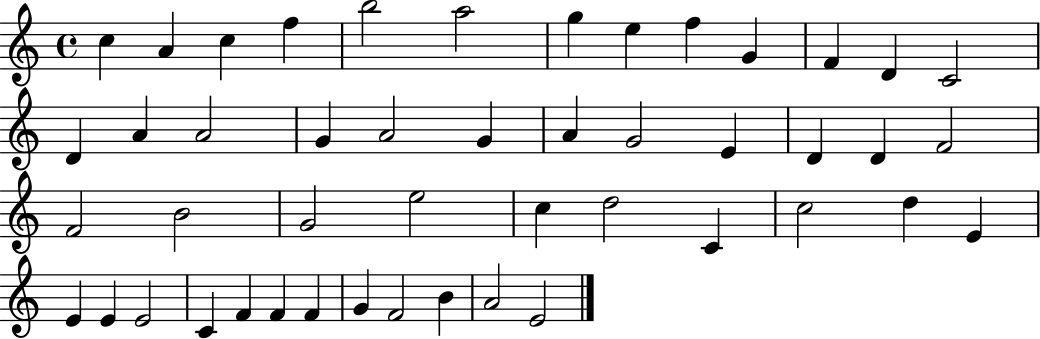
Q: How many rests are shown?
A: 0